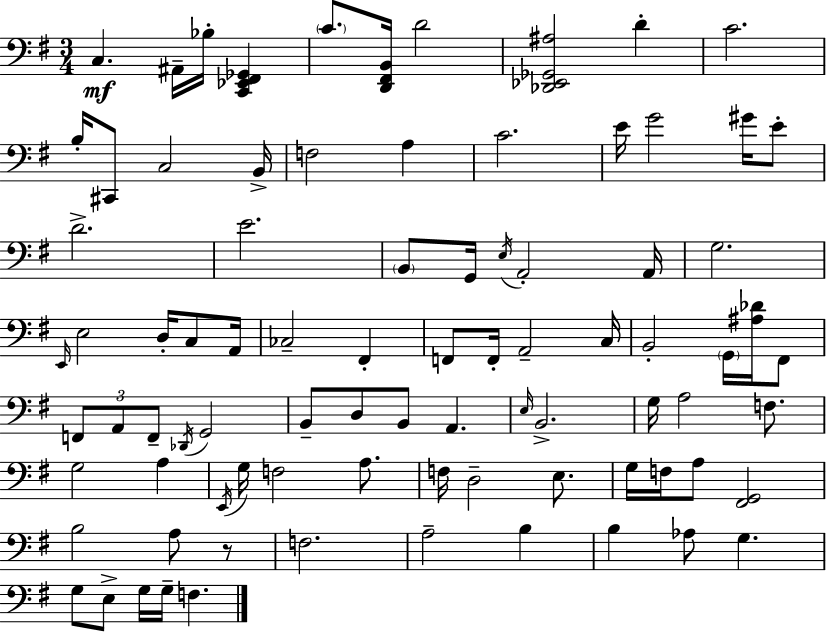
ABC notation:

X:1
T:
M:3/4
L:1/8
K:Em clef=bass
!mf!C,3 !tenuto!^A,,/2 ._B,/2 [C,,_E,,F,,_G,,]2 | C3/2 [D,,F,,B,,]/2 D4 | [_D,,_E,,_G,,^A,]4 .=D2 | C6 |
.B,/2 ^C,, =C,4 !accent!B,,/2 | =F,4 A,2 | C6 | E/2 G4 ^G/2 .E |
!accent!D6 | E6 | B,, G,,/2 {/E,/2} .A,,4 A,,/2 | G,6 |
{E,,/2} E,4 .D,/2 C, A,,/2 | !tenuto!_C,4 .F,,2 | =F,, .=F,,/2 !tenuto!A,,4 C,/2 | .B,,4 G,,/2 [^A,_D]/2 F,, |
(3=F,, A,, !tenuto!=F,, {/_D,,/2} G,,4 | !tenuto!B,, D, B,, A,,3 | {E,/2} !accent!B,,6 | G,/2 A,4 =F,3/2 |
G,4 A,2 | {/E,,/2} G,/2 =F,4 A,3/2 | =F,/2 !tenuto!D,4 E,3/2 | G,/2 =F,/2 A, [^F,,G,,]4 |
B,4 A, z | =F,6 | !tenuto!A,4 B,2 | B,2 _A, G,3 |
G, !accent!E, G,/2 !tenuto!G,/2 =F,3 |]